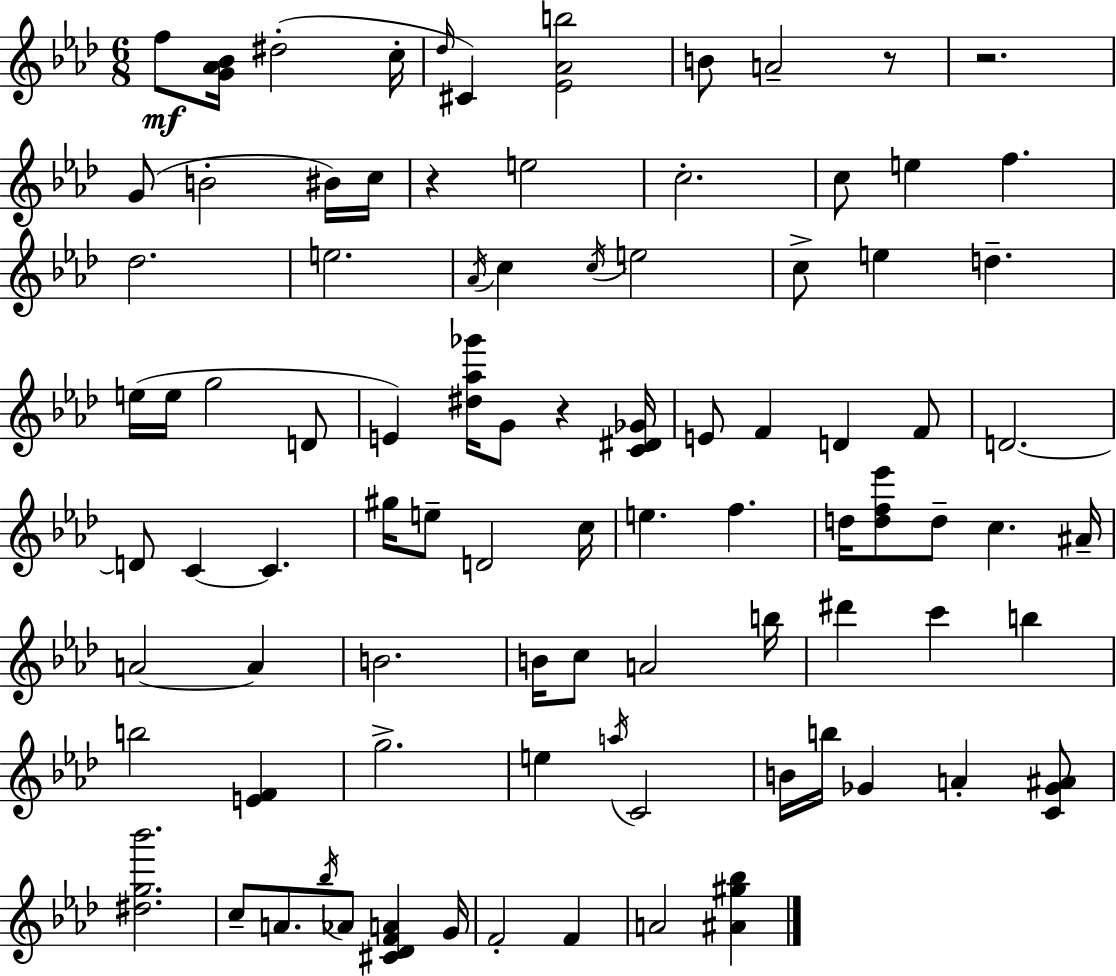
F5/e [G4,Ab4,Bb4]/s D#5/h C5/s {Db5/s} C#4/q [Eb4,Ab4,B5]/h B4/e A4/h R/e R/h. G4/e B4/h B#4/s C5/s R/q E5/h C5/h. C5/e E5/q F5/q. Db5/h. E5/h. {Ab4/s} C5/q {C5/s} E5/h C5/e E5/q D5/q. E5/s E5/s G5/h D4/e E4/q [D#5,Ab5,Gb6]/s G4/e R/q [C4,D#4,Gb4]/s E4/e F4/q D4/q F4/e D4/h. D4/e C4/q C4/q. G#5/s E5/e D4/h C5/s E5/q. F5/q. D5/s [D5,F5,Eb6]/e D5/e C5/q. A#4/s A4/h A4/q B4/h. B4/s C5/e A4/h B5/s D#6/q C6/q B5/q B5/h [E4,F4]/q G5/h. E5/q {A5/s} C4/h B4/s B5/s Gb4/q A4/q [C4,Gb4,A#4]/e [D#5,G5,Bb6]/h. C5/e A4/e. {Bb5/s} Ab4/e [C#4,Db4,F4,A4]/q G4/s F4/h F4/q A4/h [A#4,G#5,Bb5]/q